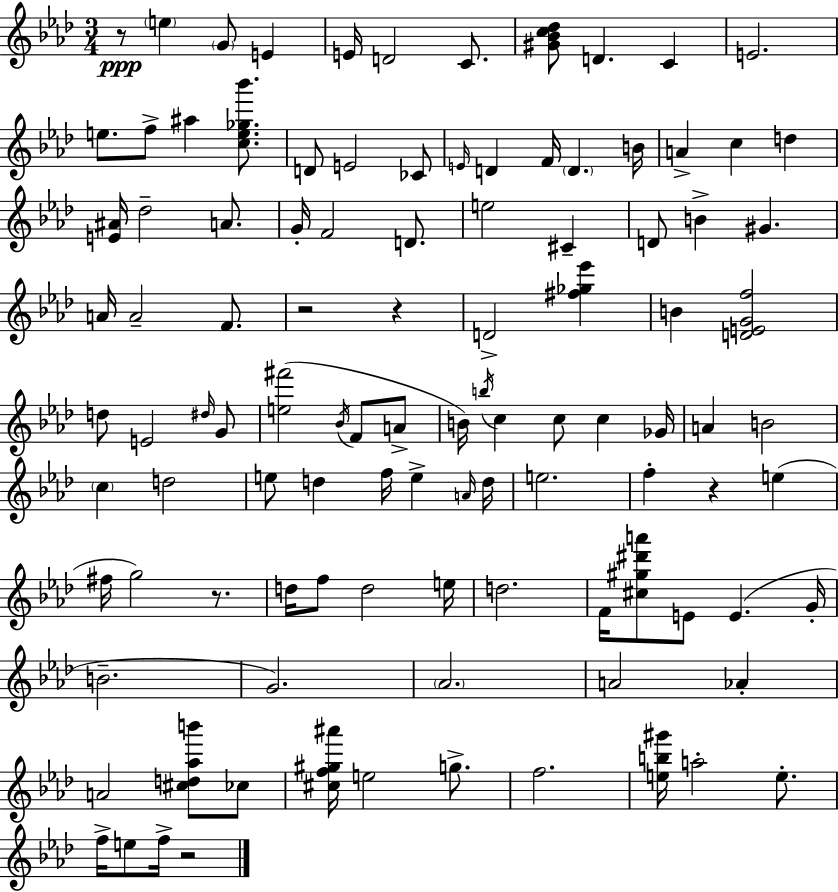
R/e E5/q G4/e E4/q E4/s D4/h C4/e. [G#4,Bb4,C5,Db5]/e D4/q. C4/q E4/h. E5/e. F5/e A#5/q [C5,E5,Gb5,Bb6]/e. D4/e E4/h Cb4/e {E4/s} D4/q F4/s D4/q. B4/s A4/q C5/q D5/q [E4,A#4]/s Db5/h A4/e. G4/s F4/h D4/e. E5/h C#4/q D4/e B4/q G#4/q. A4/s A4/h F4/e. R/h R/q D4/h [F#5,Gb5,Eb6]/q B4/q [D4,E4,G4,F5]/h D5/e E4/h {D#5/s} G4/e [E5,F#6]/h {Bb4/s} F4/e A4/e B4/s {B5/s} C5/q C5/e C5/q Gb4/s A4/q B4/h C5/q D5/h E5/e D5/q F5/s E5/q {A4/s} D5/s E5/h. F5/q R/q E5/q F#5/s G5/h R/e. D5/s F5/e D5/h E5/s D5/h. F4/s [C#5,G#5,D#6,A6]/e E4/e E4/q. G4/s B4/h. G4/h. Ab4/h. A4/h Ab4/q A4/h [C#5,D5,Ab5,B6]/e Cb5/e [C#5,F5,G#5,A#6]/s E5/h G5/e. F5/h. [E5,B5,G#6]/s A5/h E5/e. F5/s E5/e F5/s R/h